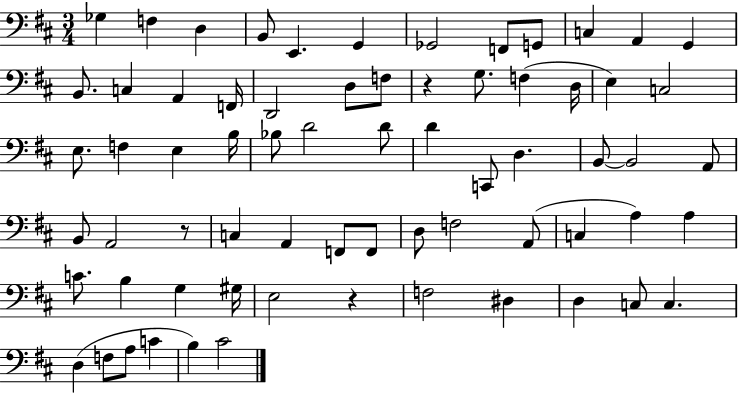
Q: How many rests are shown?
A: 3